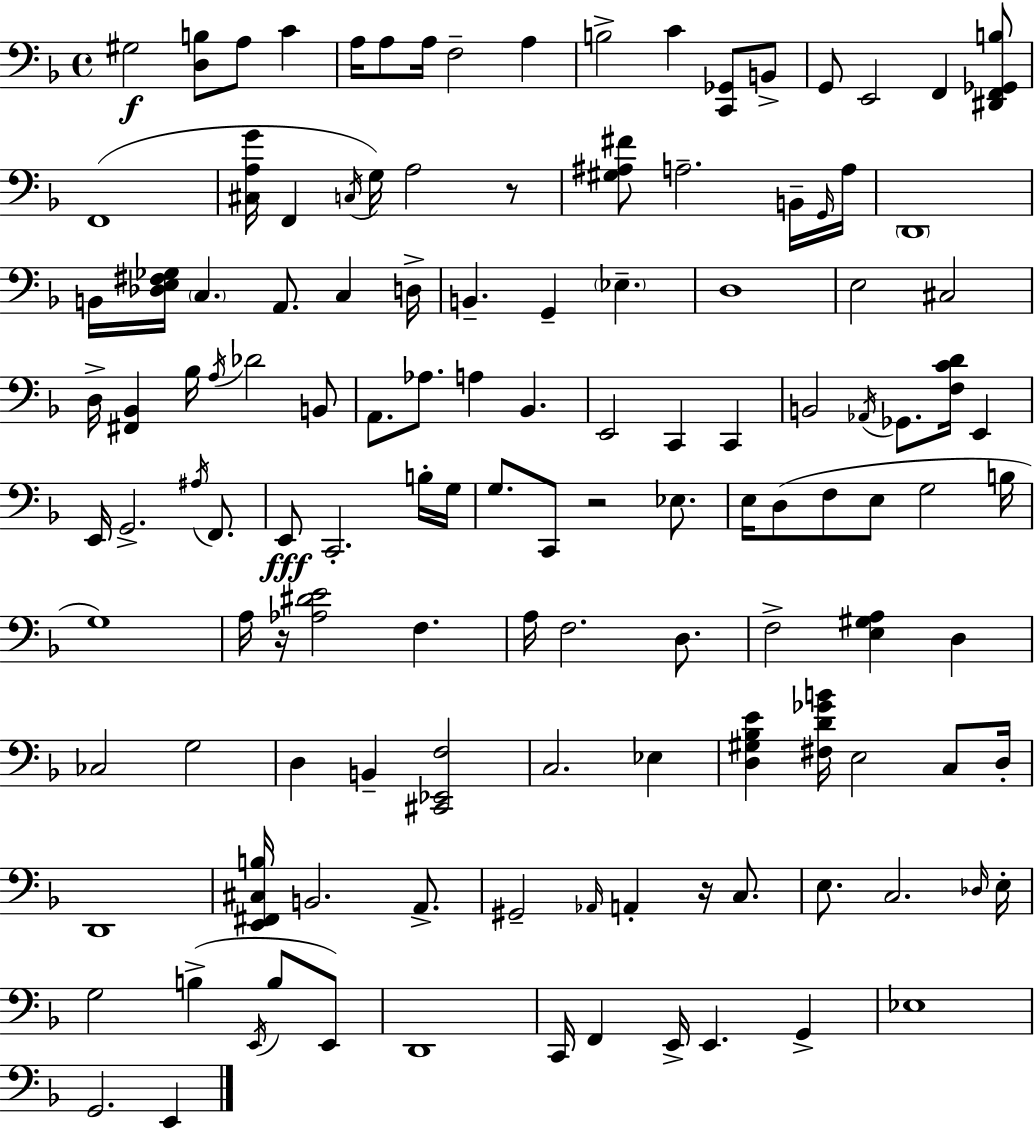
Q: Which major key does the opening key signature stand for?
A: F major